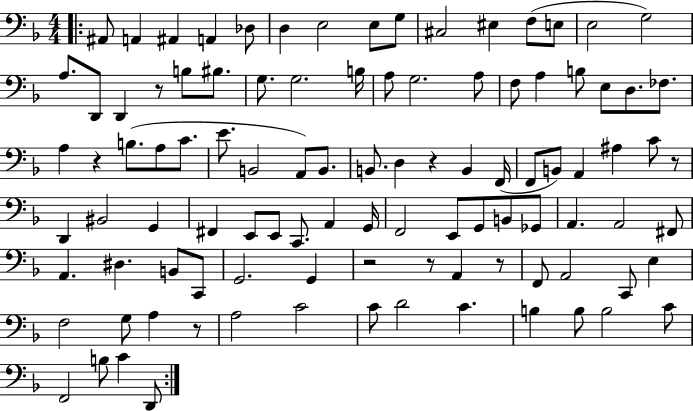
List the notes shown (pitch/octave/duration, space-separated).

A#2/e A2/q A#2/q A2/q Db3/e D3/q E3/h E3/e G3/e C#3/h E#3/q F3/e E3/e E3/h G3/h A3/e. D2/e D2/q R/e B3/e B#3/e. G3/e. G3/h. B3/s A3/e G3/h. A3/e F3/e A3/q B3/e E3/e D3/e. Fb3/e. A3/q R/q B3/e. A3/e C4/e. E4/e. B2/h A2/e B2/e. B2/e. D3/q R/q B2/q F2/s F2/e B2/e A2/q A#3/q C4/e R/e D2/q B#2/h G2/q F#2/q E2/e E2/e C2/e. A2/q G2/s F2/h E2/e G2/e B2/e Gb2/e A2/q. A2/h F#2/e A2/q. D#3/q. B2/e C2/e G2/h. G2/q R/h R/e A2/q R/e F2/e A2/h C2/e E3/q F3/h G3/e A3/q R/e A3/h C4/h C4/e D4/h C4/q. B3/q B3/e B3/h C4/e F2/h B3/e C4/q D2/e